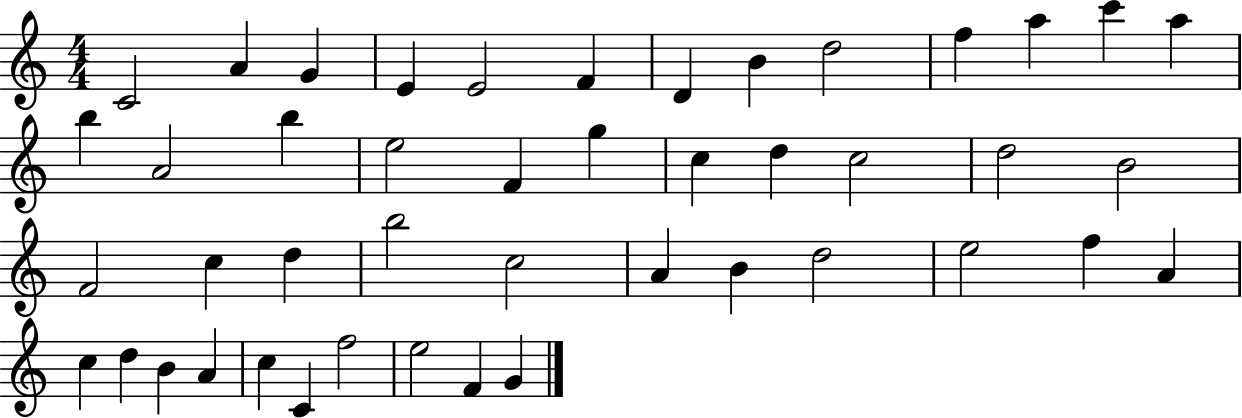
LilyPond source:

{
  \clef treble
  \numericTimeSignature
  \time 4/4
  \key c \major
  c'2 a'4 g'4 | e'4 e'2 f'4 | d'4 b'4 d''2 | f''4 a''4 c'''4 a''4 | \break b''4 a'2 b''4 | e''2 f'4 g''4 | c''4 d''4 c''2 | d''2 b'2 | \break f'2 c''4 d''4 | b''2 c''2 | a'4 b'4 d''2 | e''2 f''4 a'4 | \break c''4 d''4 b'4 a'4 | c''4 c'4 f''2 | e''2 f'4 g'4 | \bar "|."
}